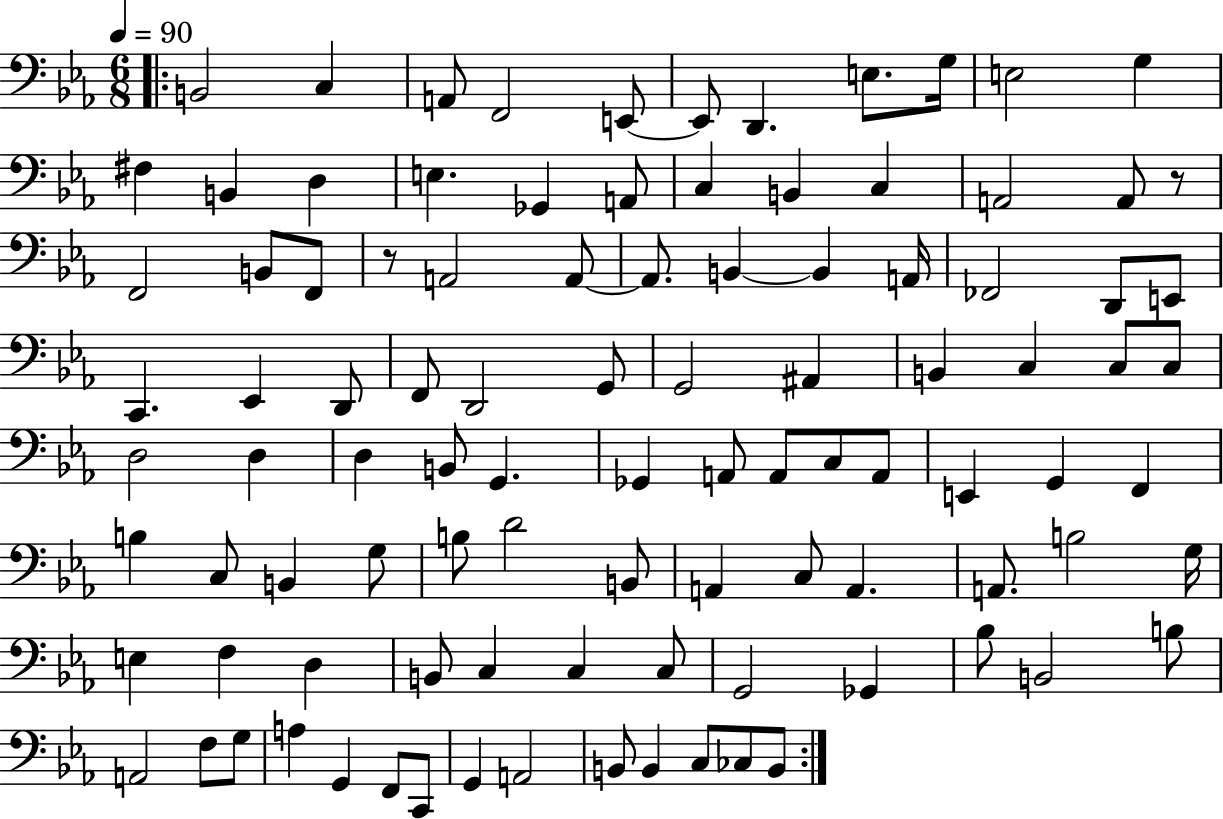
B2/h C3/q A2/e F2/h E2/e E2/e D2/q. E3/e. G3/s E3/h G3/q F#3/q B2/q D3/q E3/q. Gb2/q A2/e C3/q B2/q C3/q A2/h A2/e R/e F2/h B2/e F2/e R/e A2/h A2/e A2/e. B2/q B2/q A2/s Fb2/h D2/e E2/e C2/q. Eb2/q D2/e F2/e D2/h G2/e G2/h A#2/q B2/q C3/q C3/e C3/e D3/h D3/q D3/q B2/e G2/q. Gb2/q A2/e A2/e C3/e A2/e E2/q G2/q F2/q B3/q C3/e B2/q G3/e B3/e D4/h B2/e A2/q C3/e A2/q. A2/e. B3/h G3/s E3/q F3/q D3/q B2/e C3/q C3/q C3/e G2/h Gb2/q Bb3/e B2/h B3/e A2/h F3/e G3/e A3/q G2/q F2/e C2/e G2/q A2/h B2/e B2/q C3/e Cb3/e B2/e